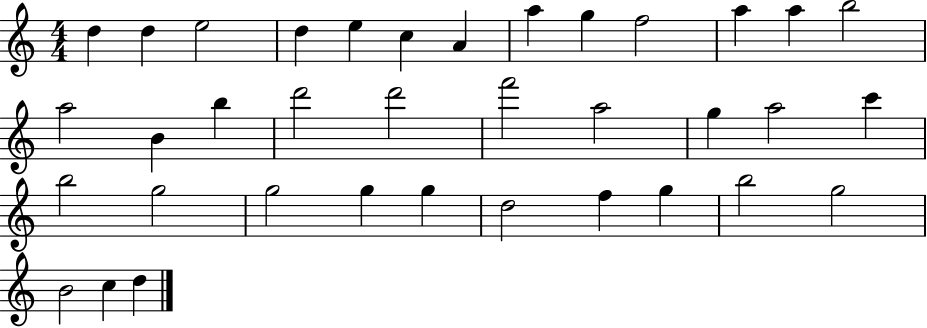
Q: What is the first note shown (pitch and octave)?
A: D5